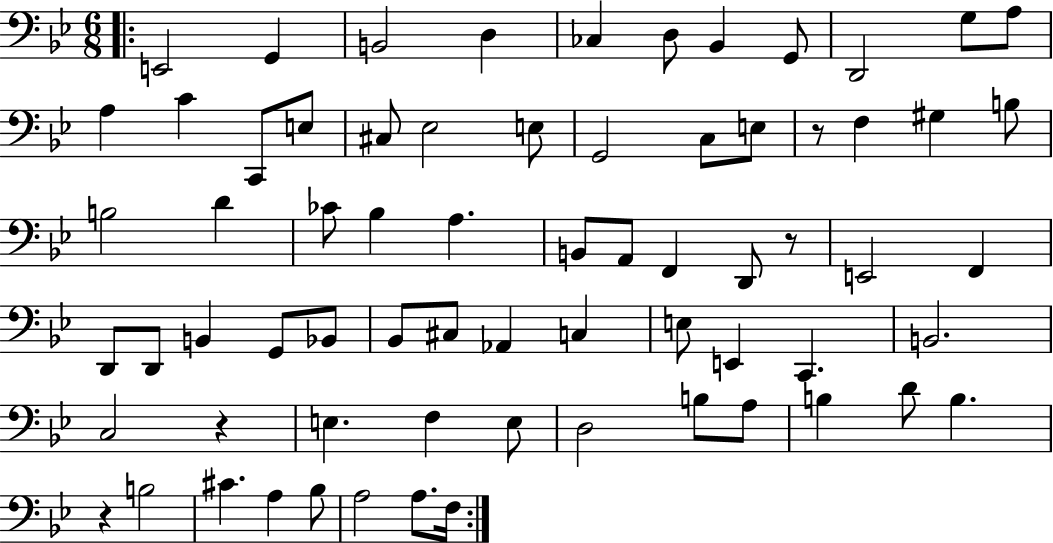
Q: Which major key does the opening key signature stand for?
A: Bb major